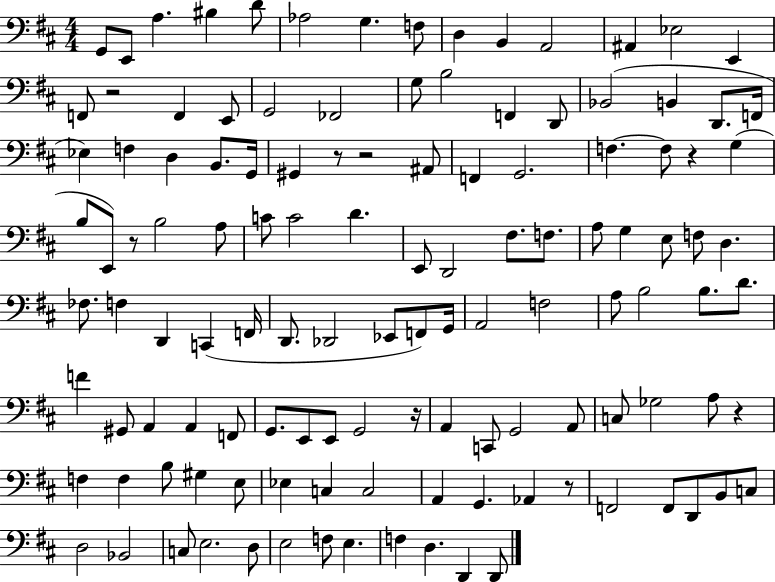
X:1
T:
M:4/4
L:1/8
K:D clef=bass
G,, E,, A,3 ^B,2 D | _A,4 G,3 =F, | D,2 B,,2 A,,4 | ^A,,2 _E,4 =E,,2 |
=F,, z4 =F,,2 E,, | G,,4 _F,,4 | G, B,4 =F,,2 D,, | (_B,,4 =B,,2 D,,3/2 =F,,/2 |
_E,2) =F,2 D,2 B,,3/2 G,,/2 | ^G,,2 z z4 ^A,, | =F,,2 G,,6 | =F,3- =F, z2 (G,2 |
B, E,,) z B,4 A, | =C =C4 D3 | E,, D,,4 F,3/2 =F,3/2 | A, G,2 E, =F, D,3 |
_F,3/2 =F,2 D,,2 (=C,,2 =F,,/2 | D,,3/2 _D,,4 _E,, =F,,) G,,/2 | A,,4 =F,4 | A, B,4 B,3/2 D3/2 |
=F2 ^G,, A,,2 A,,2 =F,, | G,,3/2 E,, E,, G,,4 z/2 | A,,2 =C,, G,,4 A,, | =C, _G,4 A, z2 |
=F,2 =F,2 B, ^G,2 E, | _E,2 =C,2 =C,4 | A,,2 G,,3 _A,,2 z | =F,,4 =F,, D,, B,, =C, |
D,4 _B,,4 | =C, E,6 D, | E,4 =F, E,3 | =F,2 D,3 D,,2 D,, |]